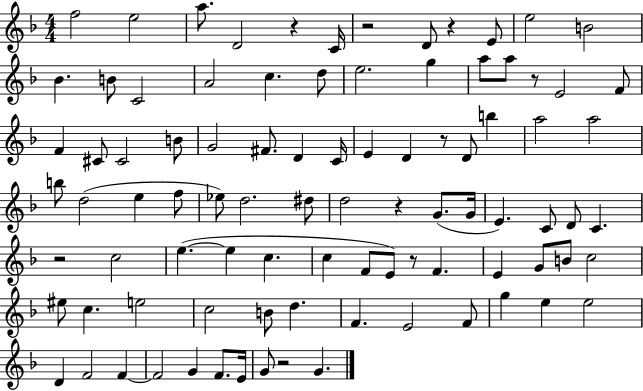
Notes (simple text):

F5/h E5/h A5/e. D4/h R/q C4/s R/h D4/e R/q E4/e E5/h B4/h Bb4/q. B4/e C4/h A4/h C5/q. D5/e E5/h. G5/q A5/e A5/e R/e E4/h F4/e F4/q C#4/e C#4/h B4/e G4/h F#4/e. D4/q C4/s E4/q D4/q R/e D4/e B5/q A5/h A5/h B5/e D5/h E5/q F5/e Eb5/e D5/h. D#5/e D5/h R/q G4/e. G4/s E4/q. C4/e D4/e C4/q. R/h C5/h E5/q. E5/q C5/q. C5/q F4/e E4/e R/e F4/q. E4/q G4/e B4/e C5/h E#5/e C5/q. E5/h C5/h B4/e D5/q. F4/q. E4/h F4/e G5/q E5/q E5/h D4/q F4/h F4/q F4/h G4/q F4/e. E4/s G4/e R/h G4/q.